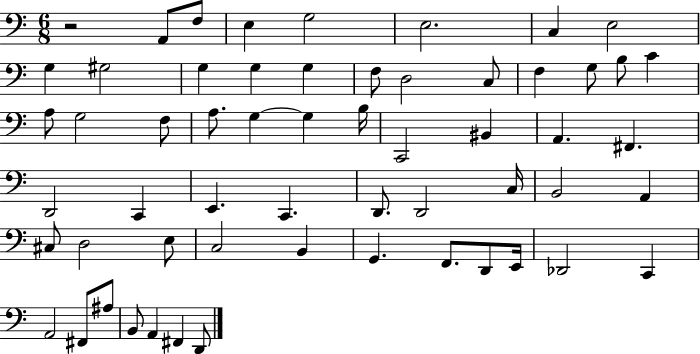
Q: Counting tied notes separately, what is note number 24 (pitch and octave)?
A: G3